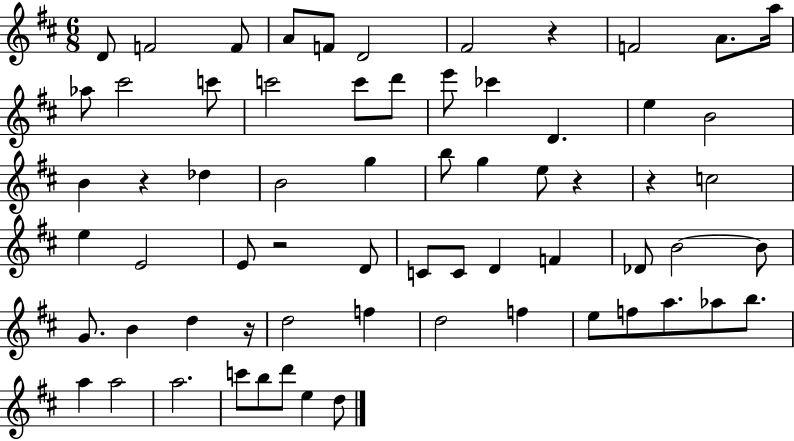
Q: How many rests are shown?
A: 6